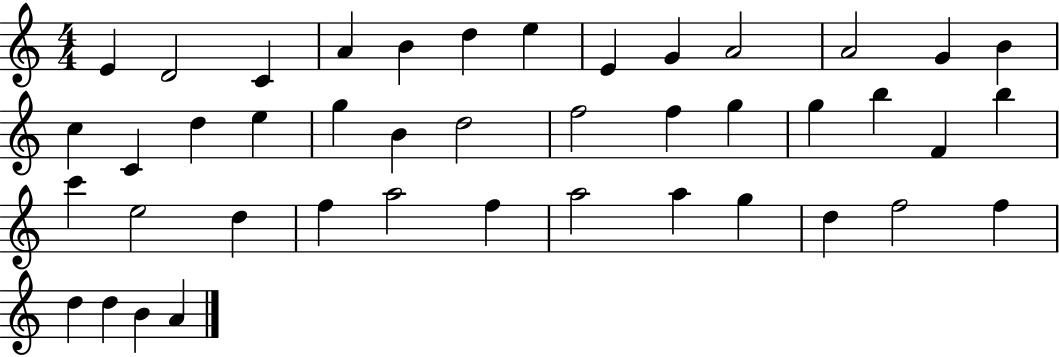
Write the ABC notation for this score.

X:1
T:
M:4/4
L:1/8
K:C
E2 D4 C2 | A2 B2 d2 e2 | E2 G2 A4 | A4 G2 B2 |
c2 C2 d2 e2 | g2 B2 d4 | f4 f2 g2 | g2 b2 F2 b2 |
c'2 e4 d2 | f2 a4 f2 | a4 a2 g2 | d2 f4 f2 |
d2 d2 B2 A2 |]